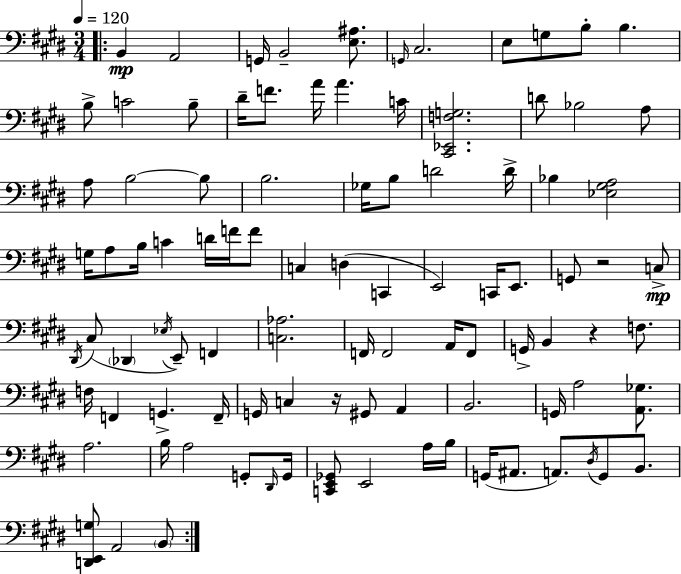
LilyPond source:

{
  \clef bass
  \numericTimeSignature
  \time 3/4
  \key e \major
  \tempo 4 = 120
  \repeat volta 2 { \bar ".|:" b,4\mp a,2 | g,16 b,2-- <e ais>8. | \grace { g,16 } cis2. | e8 g8 b8-. b4. | \break b8-> c'2 b8-- | dis'16-- f'8. a'16 a'4. c'16 | <cis, ees, f g>2. | d'8 bes2 a8 | \break a8 b2~ b8 | b2. | ges16 b8 d'2 d'16-> | bes4 <ees gis a>2 | \break g16 a8 b16 c'4 d'16 f'16 f'8 | c4 d4( c,4 | e,2) c,16 e,8. | g,8 r2 c8->\mp | \break \acciaccatura { dis,16 } cis8( \parenthesize des,4 \acciaccatura { ees16 } e,8--) f,4 | <c aes>2. | f,16 f,2 a,16 f,8 | g,16-> b,4 r4 f8. | \break f16 f,4 g,4.-> f,16-- | g,16 c4 r16 gis,8 a,4 | b,2. | g,16 a2 <a, ges>8. | \break a2. | b16 a2 g,8-. \grace { dis,16 } g,16 | <c, e, ges,>8 e,2 a16 b16 | g,16( ais,8. a,8.) \acciaccatura { dis16 } g,8 b,8. | \break <d, e, g>8 a,2 \parenthesize b,8 | }
}